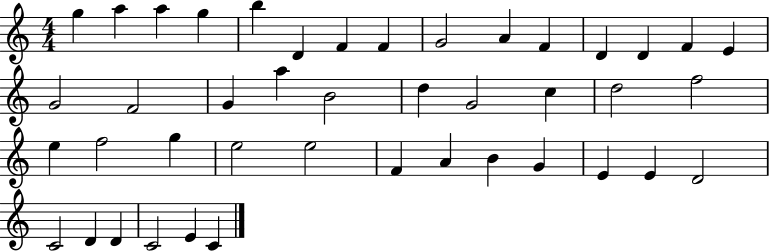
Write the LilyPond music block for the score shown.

{
  \clef treble
  \numericTimeSignature
  \time 4/4
  \key c \major
  g''4 a''4 a''4 g''4 | b''4 d'4 f'4 f'4 | g'2 a'4 f'4 | d'4 d'4 f'4 e'4 | \break g'2 f'2 | g'4 a''4 b'2 | d''4 g'2 c''4 | d''2 f''2 | \break e''4 f''2 g''4 | e''2 e''2 | f'4 a'4 b'4 g'4 | e'4 e'4 d'2 | \break c'2 d'4 d'4 | c'2 e'4 c'4 | \bar "|."
}